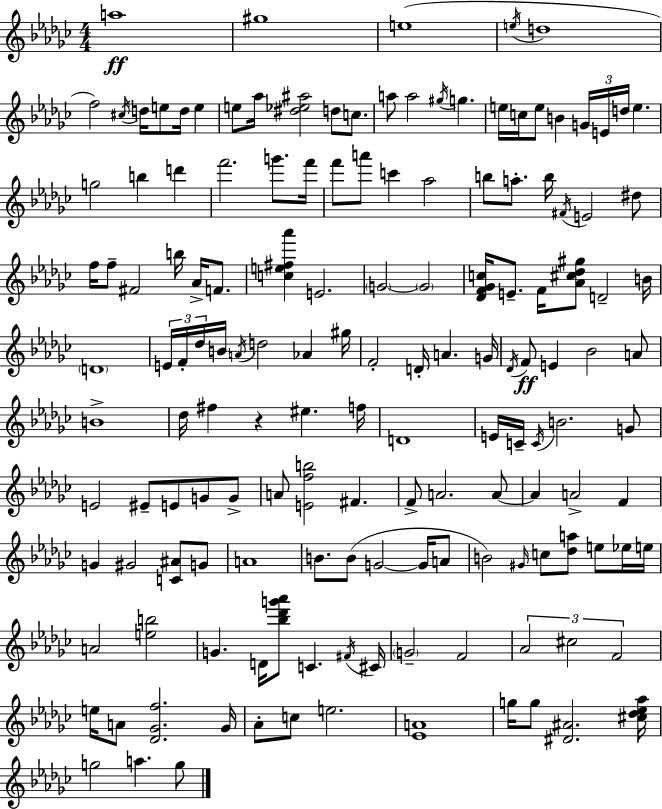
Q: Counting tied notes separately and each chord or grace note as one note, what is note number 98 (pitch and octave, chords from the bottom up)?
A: F4